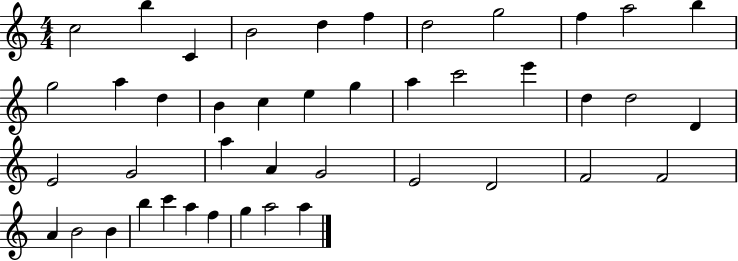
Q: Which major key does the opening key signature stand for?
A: C major